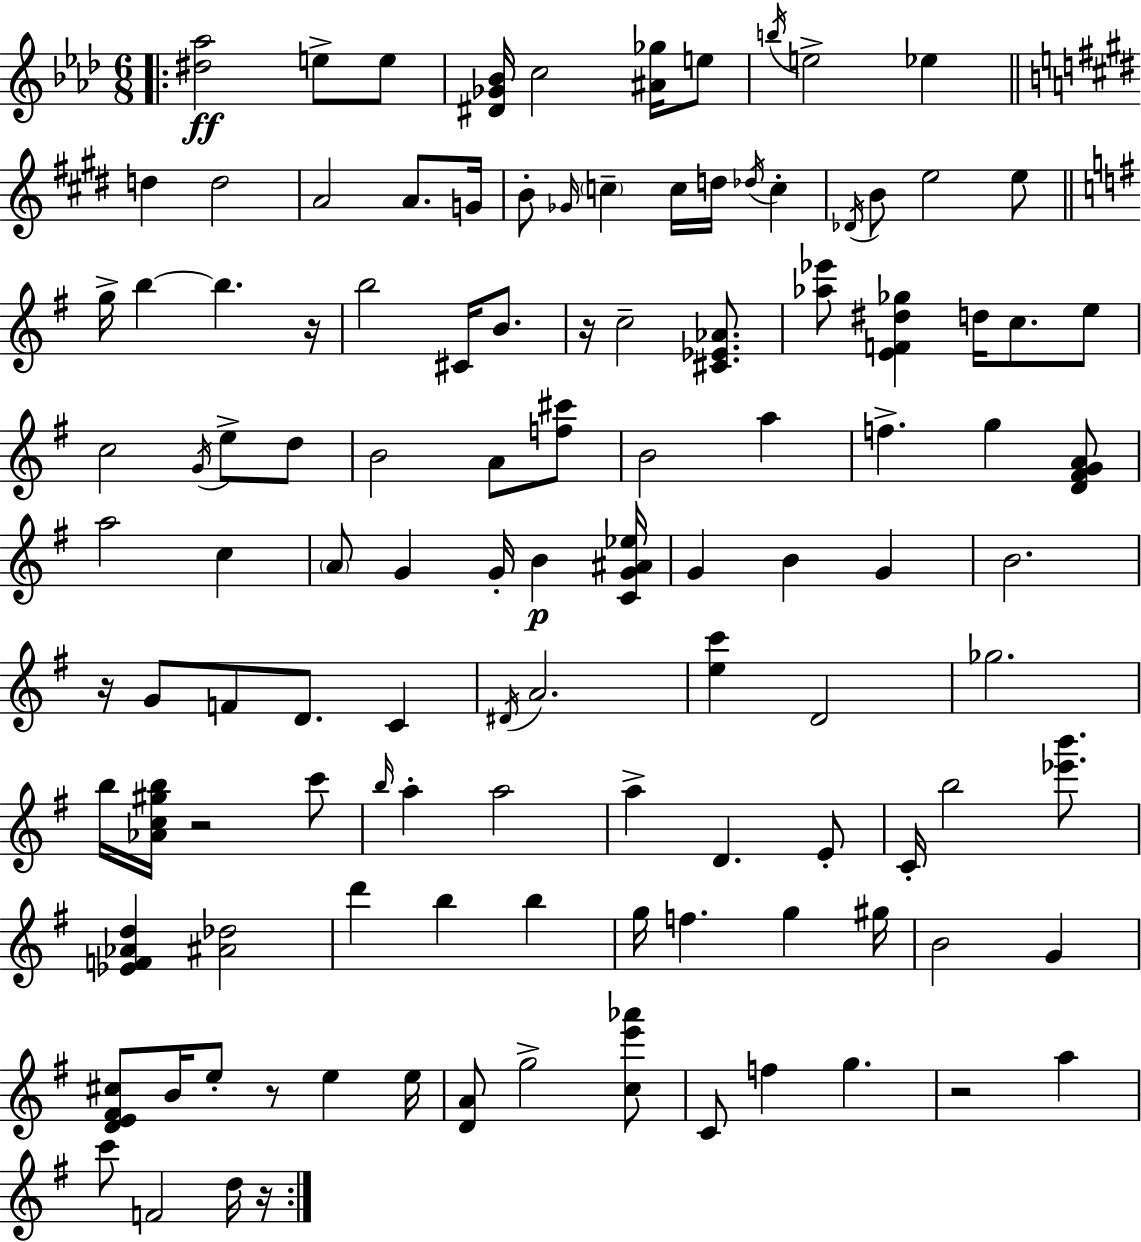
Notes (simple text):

[D#5,Ab5]/h E5/e E5/e [D#4,Gb4,Bb4]/s C5/h [A#4,Gb5]/s E5/e {B5/s} E5/h Eb5/q D5/q D5/h A4/h A4/e. G4/s B4/e {Gb4/s} C5/q C5/s D5/s {Db5/s} C5/q {Db4/s} B4/e E5/h E5/e G5/s B5/q B5/q. R/s B5/h C#4/s B4/e. R/s C5/h [C#4,Eb4,Ab4]/e. [Ab5,Eb6]/e [E4,F4,D#5,Gb5]/q D5/s C5/e. E5/e C5/h {G4/s} E5/e D5/e B4/h A4/e [F5,C#6]/e B4/h A5/q F5/q. G5/q [D4,F#4,G4,A4]/e A5/h C5/q A4/e G4/q G4/s B4/q [C4,G4,A#4,Eb5]/s G4/q B4/q G4/q B4/h. R/s G4/e F4/e D4/e. C4/q {D#4/s} A4/h. [E5,C6]/q D4/h Gb5/h. B5/s [Ab4,C5,G#5,B5]/s R/h C6/e {B5/s} A5/q A5/h A5/q D4/q. E4/e C4/s B5/h [Eb6,B6]/e. [Eb4,F4,Ab4,D5]/q [A#4,Db5]/h D6/q B5/q B5/q G5/s F5/q. G5/q G#5/s B4/h G4/q [D4,E4,F#4,C#5]/e B4/s E5/e R/e E5/q E5/s [D4,A4]/e G5/h [C5,E6,Ab6]/e C4/e F5/q G5/q. R/h A5/q C6/e F4/h D5/s R/s